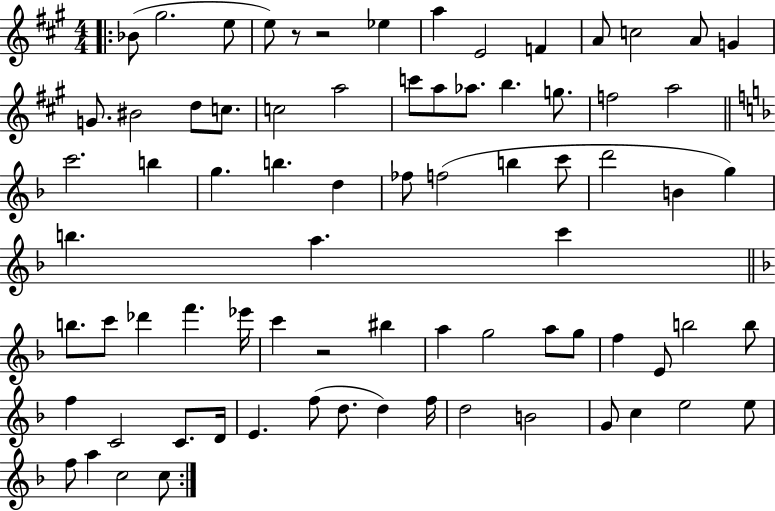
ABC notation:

X:1
T:
M:4/4
L:1/8
K:A
|: (_B g6 e | e) z z4 _e2 | a2 E4 =F2 | A =c4 A =G2 |
=G3/2 ^B4 d =c3/2 | =c4 a4 | =c' a _a3/2 b3 =g3/2 | =f4 a4 ||
K:Dm
c'6 =b2 | g3 =b3 d2 | _f (=f4 =b2 c' | d'4 =B2 g2) |
=b3 a3 c'2 ||
K:Dm
=b3/2 c' _d'2 f'3 _e'/2 | c'2 z4 ^b2 | a2 g4 a g | f2 E =b4 =b |
f2 C4 C3/2 D/2 | E3 (f d3/2 d2) f/2 | d4 =B4 | G c2 e4 e |
f a2 c4 c :|